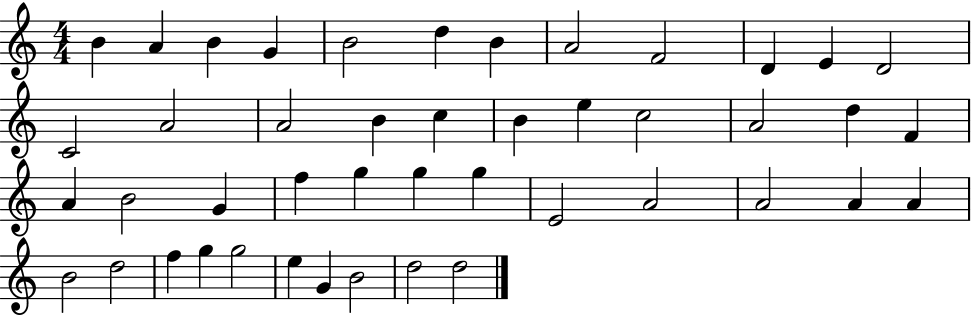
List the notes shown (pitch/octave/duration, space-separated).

B4/q A4/q B4/q G4/q B4/h D5/q B4/q A4/h F4/h D4/q E4/q D4/h C4/h A4/h A4/h B4/q C5/q B4/q E5/q C5/h A4/h D5/q F4/q A4/q B4/h G4/q F5/q G5/q G5/q G5/q E4/h A4/h A4/h A4/q A4/q B4/h D5/h F5/q G5/q G5/h E5/q G4/q B4/h D5/h D5/h